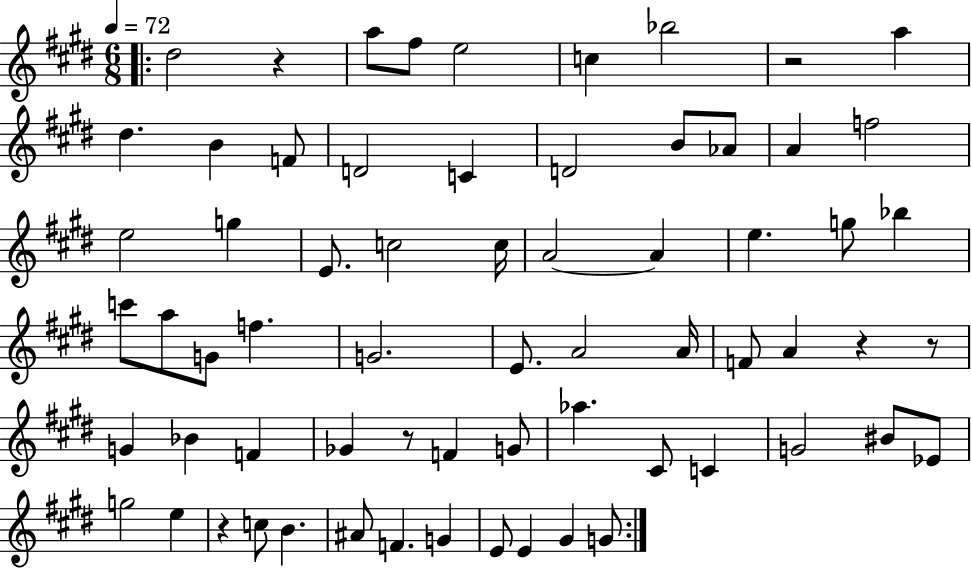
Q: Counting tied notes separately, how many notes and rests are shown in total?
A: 66